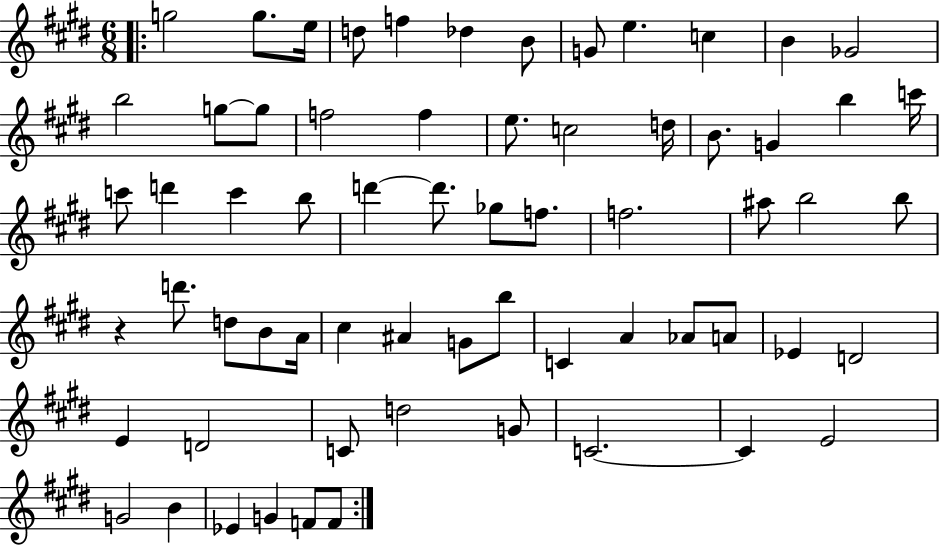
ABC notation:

X:1
T:
M:6/8
L:1/8
K:E
|: =g4 =g3/2 e/2 | =d =f2 _d2 B | =G e3 =c2 | B2 _G4 |
b4 =g- =g | =f4 =f2 | e3/2 =c4 =d/2 | B3/2 =G2 b2 =c'/2 |
=c' =d'2 =c'2 b | =d'2- =d'3/2 _g =f3/2 | =f6 | ^a b4 b |
z2 =d'3/2 =d B A/2 | c2 ^A2 =G b | =C2 A2 _A =A | _E2 =D4 |
E2 =D4 | =C =d4 =G | =C6- | =C2 E4 |
=G4 B2 | _E2 =G2 =F =F :|